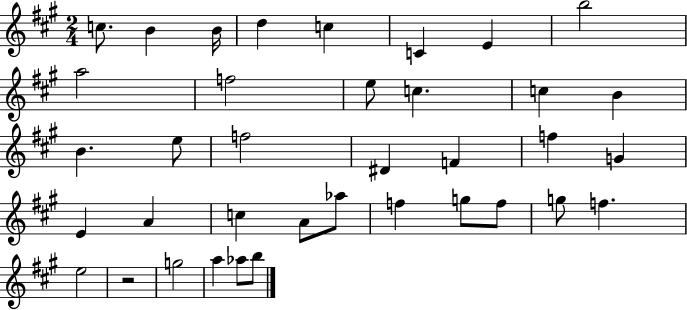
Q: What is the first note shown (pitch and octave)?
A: C5